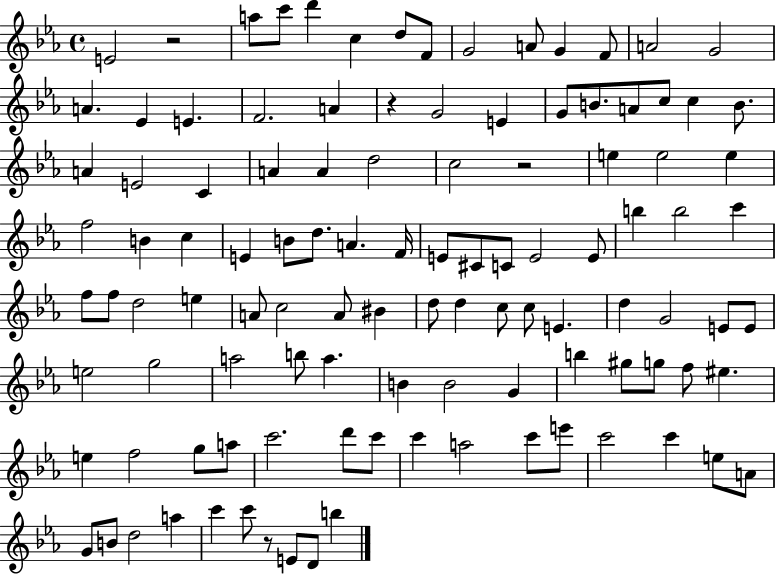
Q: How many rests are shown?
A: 4